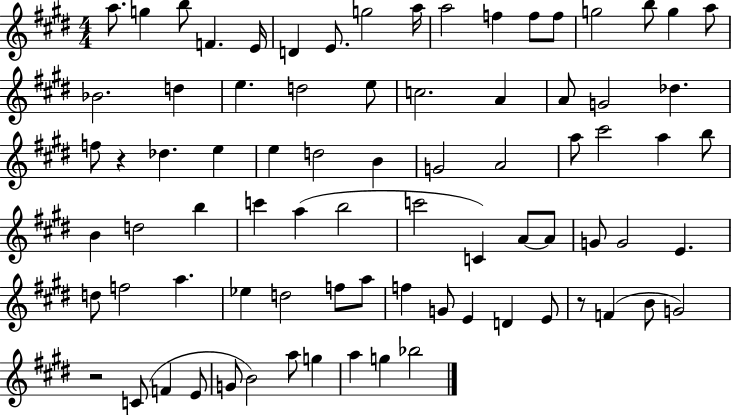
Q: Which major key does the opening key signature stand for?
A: E major